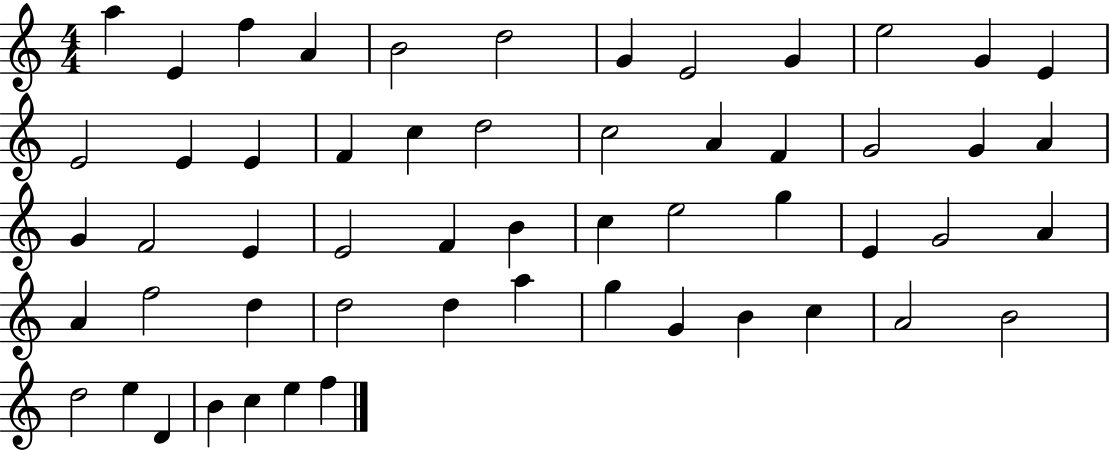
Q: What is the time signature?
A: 4/4